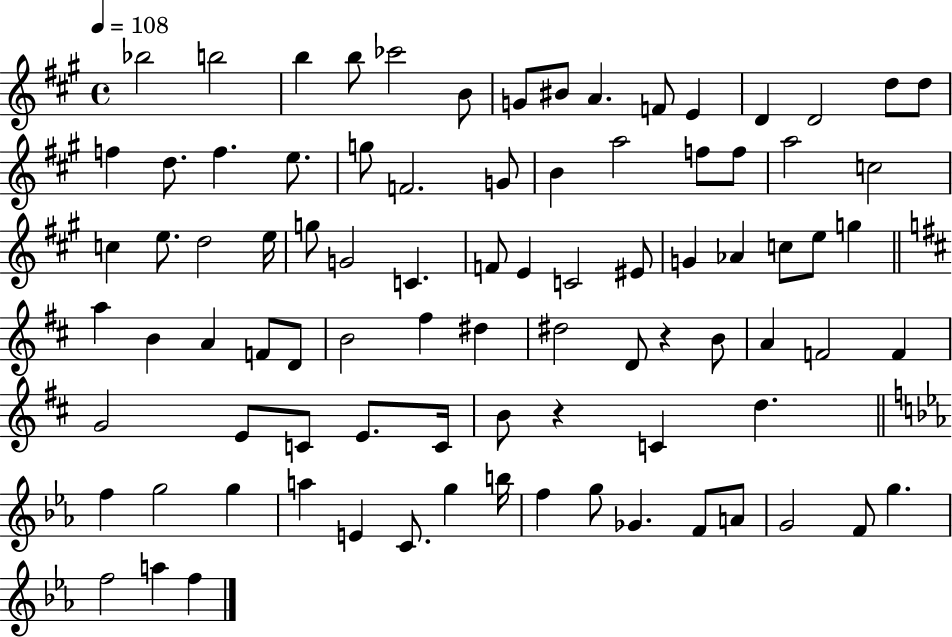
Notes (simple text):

Bb5/h B5/h B5/q B5/e Cb6/h B4/e G4/e B#4/e A4/q. F4/e E4/q D4/q D4/h D5/e D5/e F5/q D5/e. F5/q. E5/e. G5/e F4/h. G4/e B4/q A5/h F5/e F5/e A5/h C5/h C5/q E5/e. D5/h E5/s G5/e G4/h C4/q. F4/e E4/q C4/h E#4/e G4/q Ab4/q C5/e E5/e G5/q A5/q B4/q A4/q F4/e D4/e B4/h F#5/q D#5/q D#5/h D4/e R/q B4/e A4/q F4/h F4/q G4/h E4/e C4/e E4/e. C4/s B4/e R/q C4/q D5/q. F5/q G5/h G5/q A5/q E4/q C4/e. G5/q B5/s F5/q G5/e Gb4/q. F4/e A4/e G4/h F4/e G5/q. F5/h A5/q F5/q